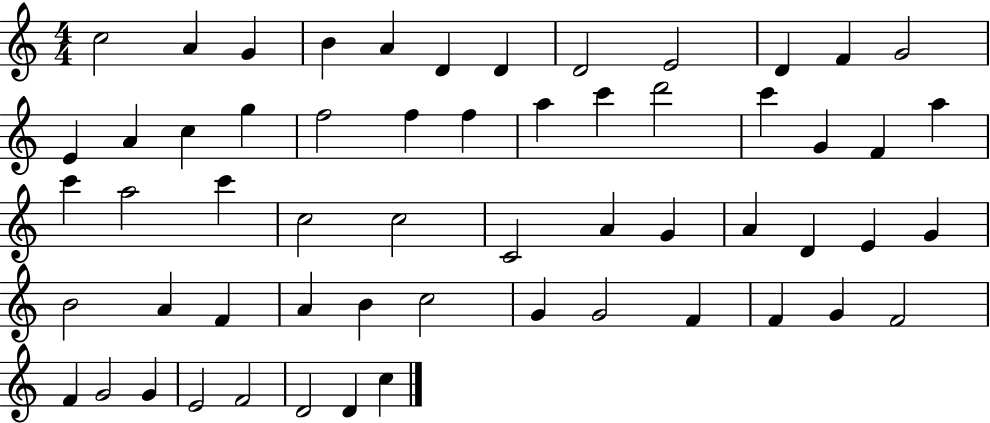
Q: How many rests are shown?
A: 0